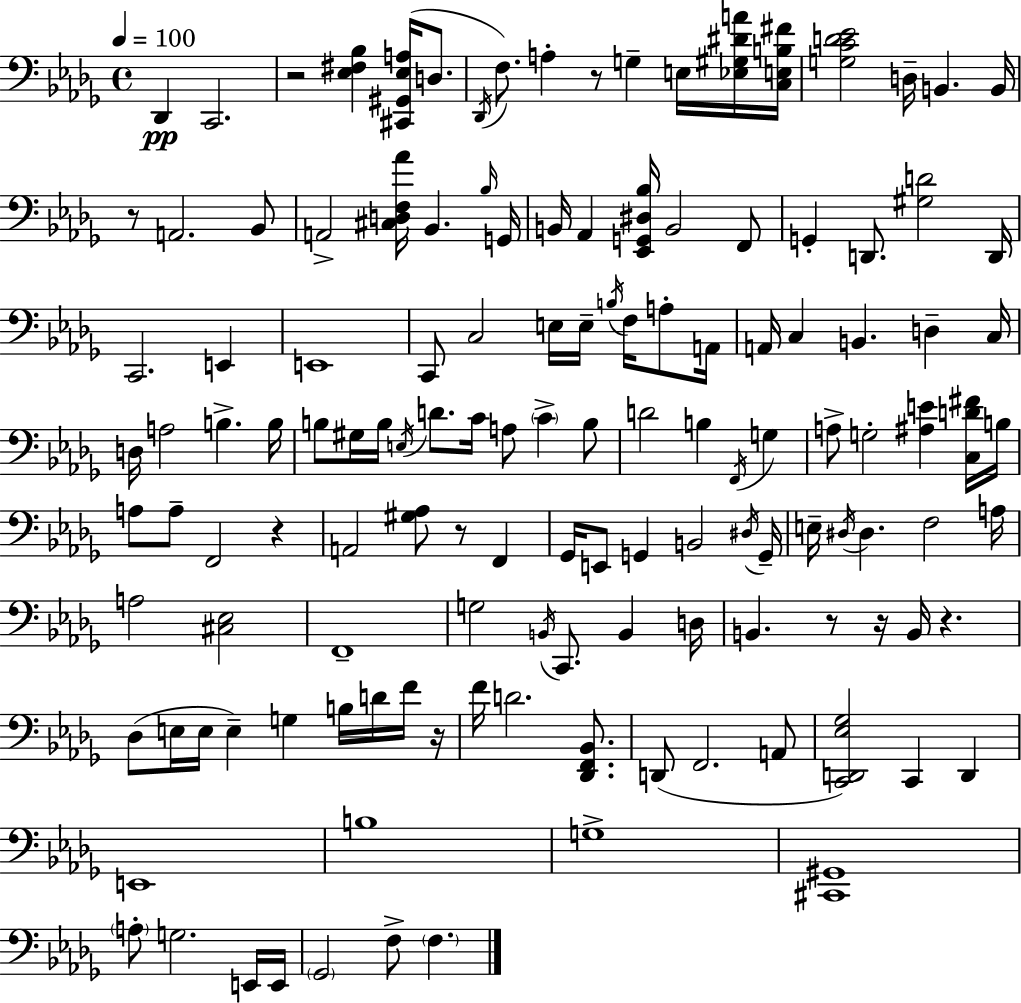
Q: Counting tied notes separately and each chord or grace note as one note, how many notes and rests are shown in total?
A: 134